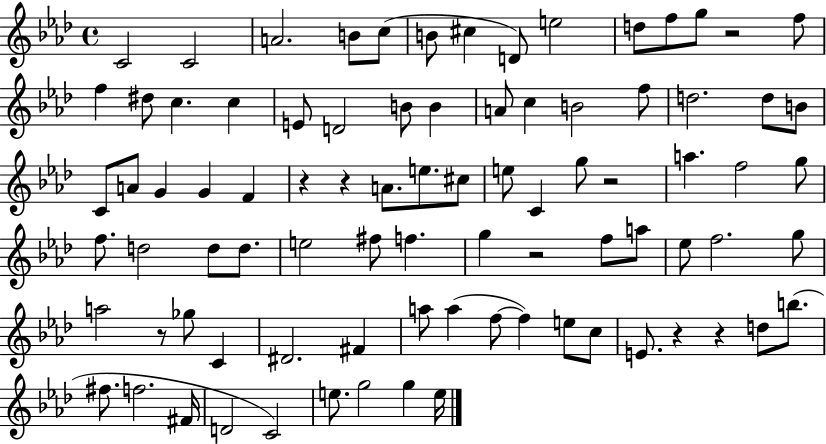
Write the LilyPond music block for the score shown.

{
  \clef treble
  \time 4/4
  \defaultTimeSignature
  \key aes \major
  c'2 c'2 | a'2. b'8 c''8( | b'8 cis''4 d'8) e''2 | d''8 f''8 g''8 r2 f''8 | \break f''4 dis''8 c''4. c''4 | e'8 d'2 b'8 b'4 | a'8 c''4 b'2 f''8 | d''2. d''8 b'8 | \break c'8 a'8 g'4 g'4 f'4 | r4 r4 a'8. e''8. cis''8 | e''8 c'4 g''8 r2 | a''4. f''2 g''8 | \break f''8. d''2 d''8 d''8. | e''2 fis''8 f''4. | g''4 r2 f''8 a''8 | ees''8 f''2. g''8 | \break a''2 r8 ges''8 c'4 | dis'2. fis'4 | a''8 a''4( f''8~ f''4) e''8 c''8 | e'8. r4 r4 d''8 b''8.( | \break fis''8. f''2. fis'16 | d'2 c'2) | e''8. g''2 g''4 e''16 | \bar "|."
}